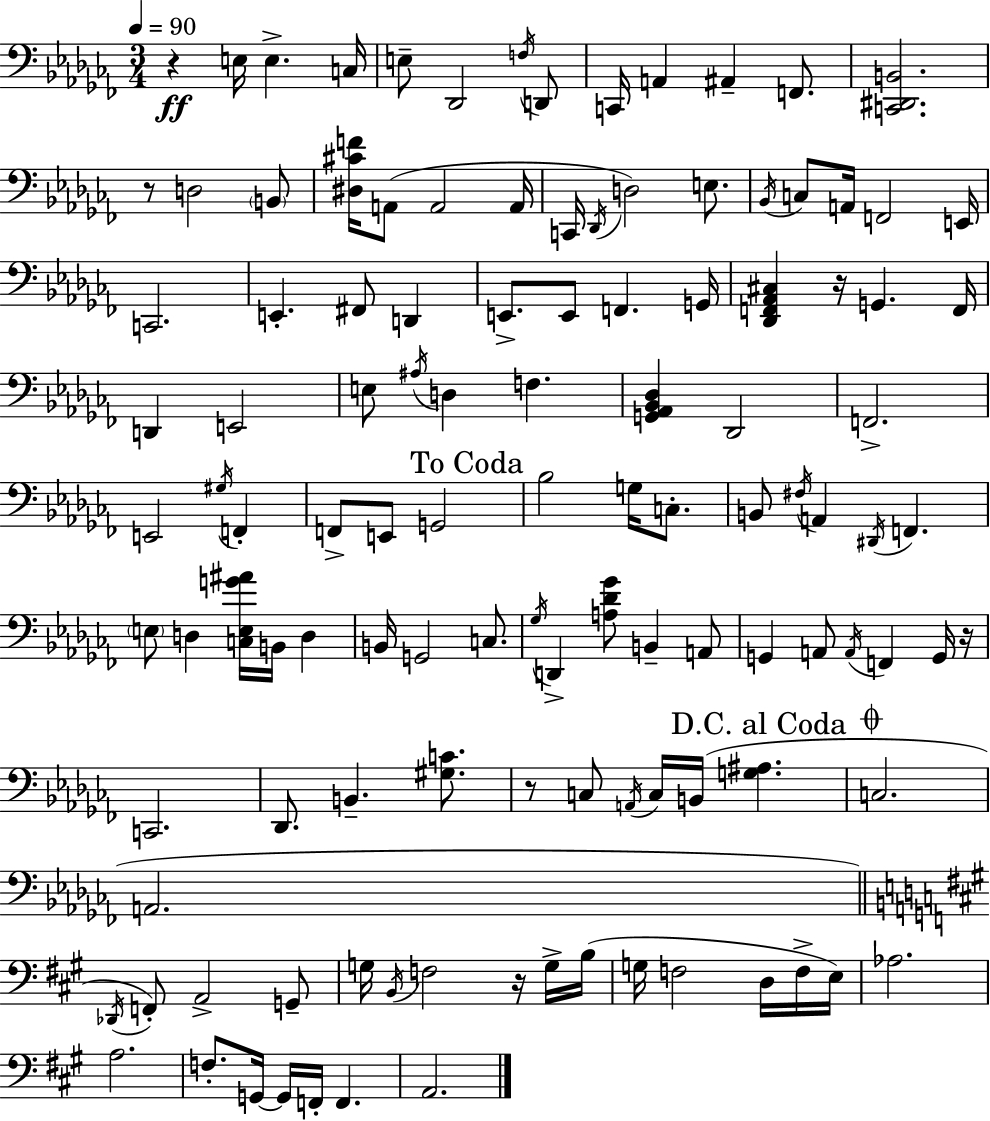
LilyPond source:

{
  \clef bass
  \numericTimeSignature
  \time 3/4
  \key aes \minor
  \tempo 4 = 90
  r4\ff e16 e4.-> c16 | e8-- des,2 \acciaccatura { f16 } d,8 | c,16 a,4 ais,4-- f,8. | <c, dis, b,>2. | \break r8 d2 \parenthesize b,8 | <dis cis' f'>16 a,8( a,2 a,16 | c,16 \acciaccatura { des,16 } d2) e8. | \acciaccatura { bes,16 } c8 a,16 f,2 e,16 | \break c,2. | e,4.-. fis,8 d,4 | e,8.-> e,8 f,4. g,16 | <des, f, aes, cis>4 r16 g,4. f,16 | \break d,4 e,2 | e8 \acciaccatura { ais16 } d4 f4. | <g, aes, bes, des>4 des,2 | f,2.-> | \break e,2 \acciaccatura { gis16 } f,4-. | f,8-> e,8 g,2 | \once \override Score.RehearsalMark.break-visibility = #begin-of-line-invisible \once \override Score.RehearsalMark.self-alignment-X = #RIGHT \mark "To Coda" bes2 g16 c8.-. | b,8 \acciaccatura { fis16 } a,4 \acciaccatura { dis,16 } f,4. | \break \parenthesize e8 d4 <c e g' ais'>16 b,16 d4 | b,16 g,2 c8. | \acciaccatura { ges16 } d,4-> <a des' ges'>8 b,4-- a,8 | g,4 a,8 \acciaccatura { a,16 } f,4 g,16 r16 | \break c,2. | des,8. b,4.-- <gis c'>8. | r8 c8 \acciaccatura { a,16 } c16 b,16( <g ais>4. | \once \override Score.RehearsalMark.break-visibility = #begin-of-line-invisible \once \override Score.RehearsalMark.self-alignment-X = #RIGHT \mark "D.C. al Coda" <>^\markup { \musicglyph "scripts.coda" } c2. | \break a,2. | \bar "||" \break \key a \major \acciaccatura { des,16 } f,8-.) a,2-> g,8-- | g16 \acciaccatura { b,16 } f2 r16 g16-> b16( | g16 f2 d16 f16-> e16) | aes2. | \break a2. | f8.-. g,16~ g,16 f,16-. f,4. | a,2. | \bar "|."
}